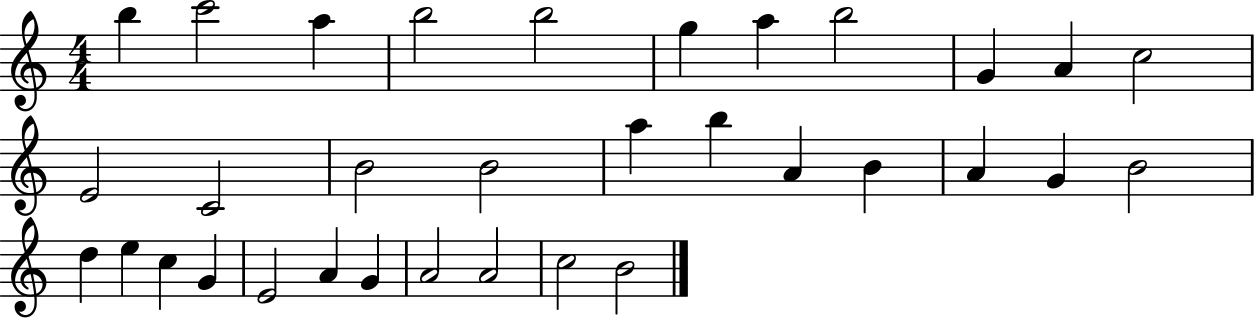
B5/q C6/h A5/q B5/h B5/h G5/q A5/q B5/h G4/q A4/q C5/h E4/h C4/h B4/h B4/h A5/q B5/q A4/q B4/q A4/q G4/q B4/h D5/q E5/q C5/q G4/q E4/h A4/q G4/q A4/h A4/h C5/h B4/h